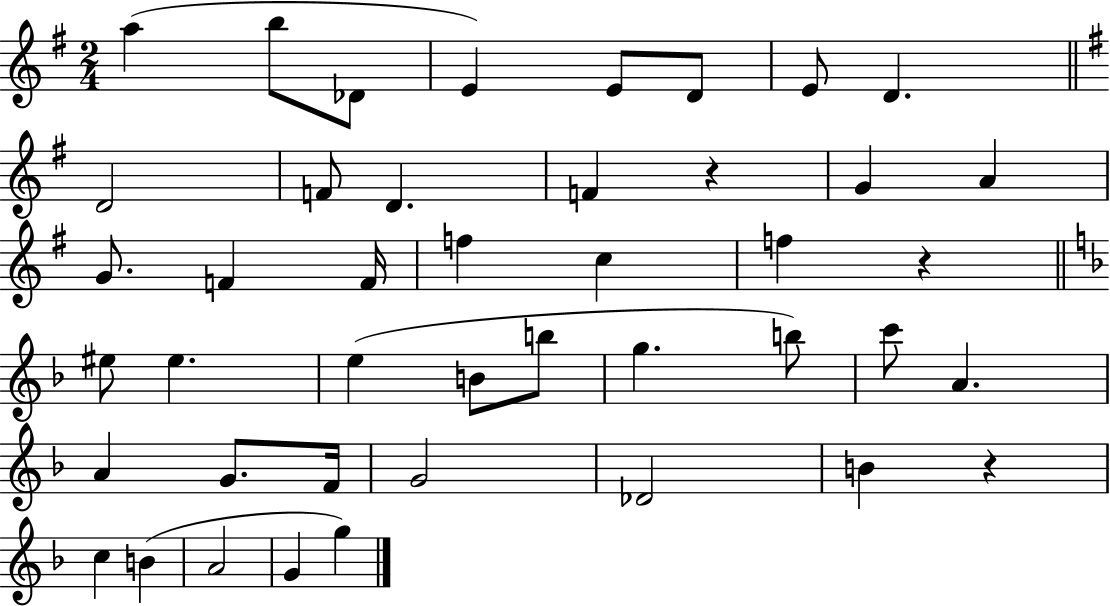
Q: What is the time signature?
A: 2/4